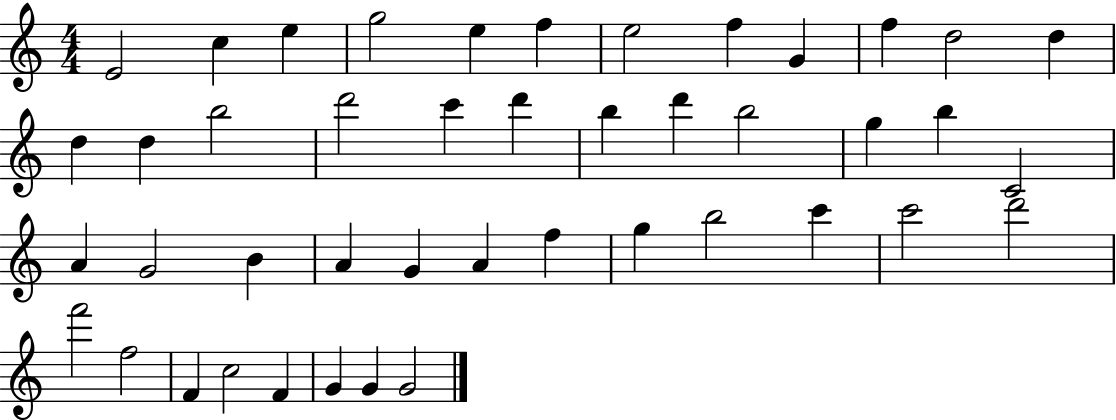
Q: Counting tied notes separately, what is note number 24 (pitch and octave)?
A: C4